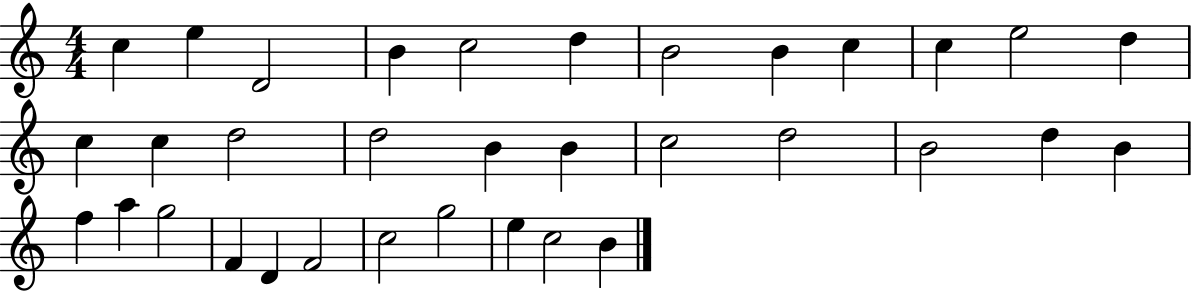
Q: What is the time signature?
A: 4/4